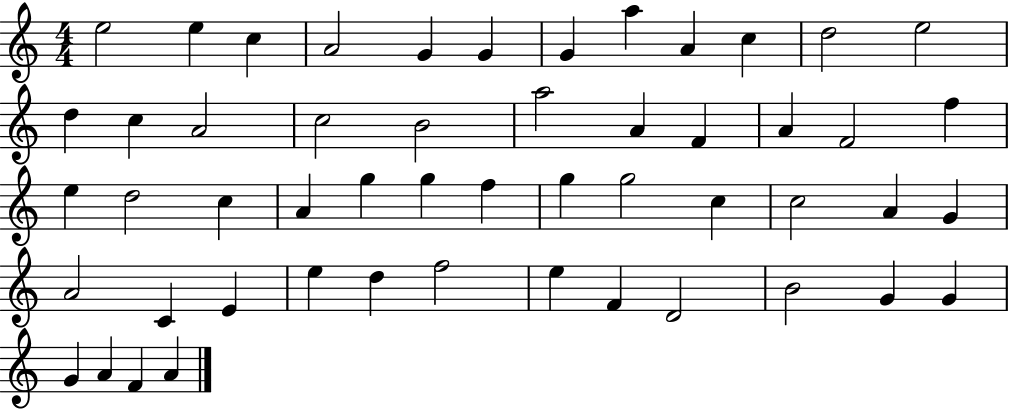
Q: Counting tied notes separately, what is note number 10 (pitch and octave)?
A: C5